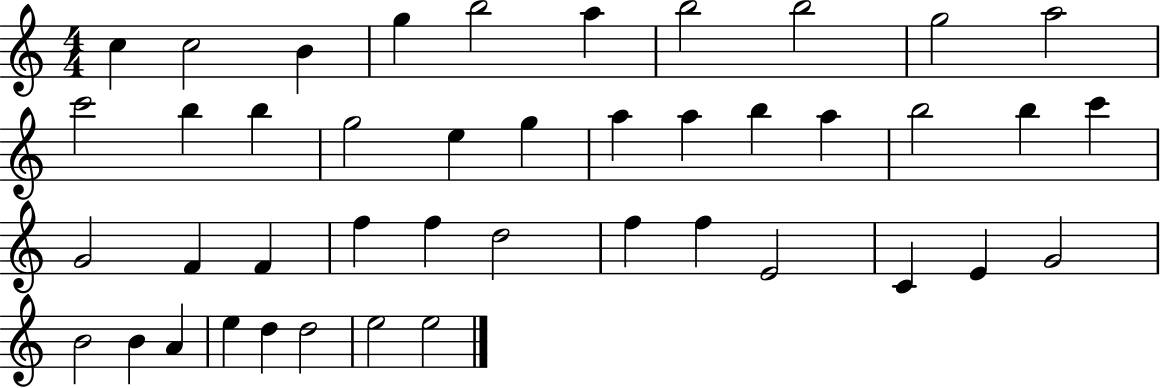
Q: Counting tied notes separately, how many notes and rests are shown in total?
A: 43